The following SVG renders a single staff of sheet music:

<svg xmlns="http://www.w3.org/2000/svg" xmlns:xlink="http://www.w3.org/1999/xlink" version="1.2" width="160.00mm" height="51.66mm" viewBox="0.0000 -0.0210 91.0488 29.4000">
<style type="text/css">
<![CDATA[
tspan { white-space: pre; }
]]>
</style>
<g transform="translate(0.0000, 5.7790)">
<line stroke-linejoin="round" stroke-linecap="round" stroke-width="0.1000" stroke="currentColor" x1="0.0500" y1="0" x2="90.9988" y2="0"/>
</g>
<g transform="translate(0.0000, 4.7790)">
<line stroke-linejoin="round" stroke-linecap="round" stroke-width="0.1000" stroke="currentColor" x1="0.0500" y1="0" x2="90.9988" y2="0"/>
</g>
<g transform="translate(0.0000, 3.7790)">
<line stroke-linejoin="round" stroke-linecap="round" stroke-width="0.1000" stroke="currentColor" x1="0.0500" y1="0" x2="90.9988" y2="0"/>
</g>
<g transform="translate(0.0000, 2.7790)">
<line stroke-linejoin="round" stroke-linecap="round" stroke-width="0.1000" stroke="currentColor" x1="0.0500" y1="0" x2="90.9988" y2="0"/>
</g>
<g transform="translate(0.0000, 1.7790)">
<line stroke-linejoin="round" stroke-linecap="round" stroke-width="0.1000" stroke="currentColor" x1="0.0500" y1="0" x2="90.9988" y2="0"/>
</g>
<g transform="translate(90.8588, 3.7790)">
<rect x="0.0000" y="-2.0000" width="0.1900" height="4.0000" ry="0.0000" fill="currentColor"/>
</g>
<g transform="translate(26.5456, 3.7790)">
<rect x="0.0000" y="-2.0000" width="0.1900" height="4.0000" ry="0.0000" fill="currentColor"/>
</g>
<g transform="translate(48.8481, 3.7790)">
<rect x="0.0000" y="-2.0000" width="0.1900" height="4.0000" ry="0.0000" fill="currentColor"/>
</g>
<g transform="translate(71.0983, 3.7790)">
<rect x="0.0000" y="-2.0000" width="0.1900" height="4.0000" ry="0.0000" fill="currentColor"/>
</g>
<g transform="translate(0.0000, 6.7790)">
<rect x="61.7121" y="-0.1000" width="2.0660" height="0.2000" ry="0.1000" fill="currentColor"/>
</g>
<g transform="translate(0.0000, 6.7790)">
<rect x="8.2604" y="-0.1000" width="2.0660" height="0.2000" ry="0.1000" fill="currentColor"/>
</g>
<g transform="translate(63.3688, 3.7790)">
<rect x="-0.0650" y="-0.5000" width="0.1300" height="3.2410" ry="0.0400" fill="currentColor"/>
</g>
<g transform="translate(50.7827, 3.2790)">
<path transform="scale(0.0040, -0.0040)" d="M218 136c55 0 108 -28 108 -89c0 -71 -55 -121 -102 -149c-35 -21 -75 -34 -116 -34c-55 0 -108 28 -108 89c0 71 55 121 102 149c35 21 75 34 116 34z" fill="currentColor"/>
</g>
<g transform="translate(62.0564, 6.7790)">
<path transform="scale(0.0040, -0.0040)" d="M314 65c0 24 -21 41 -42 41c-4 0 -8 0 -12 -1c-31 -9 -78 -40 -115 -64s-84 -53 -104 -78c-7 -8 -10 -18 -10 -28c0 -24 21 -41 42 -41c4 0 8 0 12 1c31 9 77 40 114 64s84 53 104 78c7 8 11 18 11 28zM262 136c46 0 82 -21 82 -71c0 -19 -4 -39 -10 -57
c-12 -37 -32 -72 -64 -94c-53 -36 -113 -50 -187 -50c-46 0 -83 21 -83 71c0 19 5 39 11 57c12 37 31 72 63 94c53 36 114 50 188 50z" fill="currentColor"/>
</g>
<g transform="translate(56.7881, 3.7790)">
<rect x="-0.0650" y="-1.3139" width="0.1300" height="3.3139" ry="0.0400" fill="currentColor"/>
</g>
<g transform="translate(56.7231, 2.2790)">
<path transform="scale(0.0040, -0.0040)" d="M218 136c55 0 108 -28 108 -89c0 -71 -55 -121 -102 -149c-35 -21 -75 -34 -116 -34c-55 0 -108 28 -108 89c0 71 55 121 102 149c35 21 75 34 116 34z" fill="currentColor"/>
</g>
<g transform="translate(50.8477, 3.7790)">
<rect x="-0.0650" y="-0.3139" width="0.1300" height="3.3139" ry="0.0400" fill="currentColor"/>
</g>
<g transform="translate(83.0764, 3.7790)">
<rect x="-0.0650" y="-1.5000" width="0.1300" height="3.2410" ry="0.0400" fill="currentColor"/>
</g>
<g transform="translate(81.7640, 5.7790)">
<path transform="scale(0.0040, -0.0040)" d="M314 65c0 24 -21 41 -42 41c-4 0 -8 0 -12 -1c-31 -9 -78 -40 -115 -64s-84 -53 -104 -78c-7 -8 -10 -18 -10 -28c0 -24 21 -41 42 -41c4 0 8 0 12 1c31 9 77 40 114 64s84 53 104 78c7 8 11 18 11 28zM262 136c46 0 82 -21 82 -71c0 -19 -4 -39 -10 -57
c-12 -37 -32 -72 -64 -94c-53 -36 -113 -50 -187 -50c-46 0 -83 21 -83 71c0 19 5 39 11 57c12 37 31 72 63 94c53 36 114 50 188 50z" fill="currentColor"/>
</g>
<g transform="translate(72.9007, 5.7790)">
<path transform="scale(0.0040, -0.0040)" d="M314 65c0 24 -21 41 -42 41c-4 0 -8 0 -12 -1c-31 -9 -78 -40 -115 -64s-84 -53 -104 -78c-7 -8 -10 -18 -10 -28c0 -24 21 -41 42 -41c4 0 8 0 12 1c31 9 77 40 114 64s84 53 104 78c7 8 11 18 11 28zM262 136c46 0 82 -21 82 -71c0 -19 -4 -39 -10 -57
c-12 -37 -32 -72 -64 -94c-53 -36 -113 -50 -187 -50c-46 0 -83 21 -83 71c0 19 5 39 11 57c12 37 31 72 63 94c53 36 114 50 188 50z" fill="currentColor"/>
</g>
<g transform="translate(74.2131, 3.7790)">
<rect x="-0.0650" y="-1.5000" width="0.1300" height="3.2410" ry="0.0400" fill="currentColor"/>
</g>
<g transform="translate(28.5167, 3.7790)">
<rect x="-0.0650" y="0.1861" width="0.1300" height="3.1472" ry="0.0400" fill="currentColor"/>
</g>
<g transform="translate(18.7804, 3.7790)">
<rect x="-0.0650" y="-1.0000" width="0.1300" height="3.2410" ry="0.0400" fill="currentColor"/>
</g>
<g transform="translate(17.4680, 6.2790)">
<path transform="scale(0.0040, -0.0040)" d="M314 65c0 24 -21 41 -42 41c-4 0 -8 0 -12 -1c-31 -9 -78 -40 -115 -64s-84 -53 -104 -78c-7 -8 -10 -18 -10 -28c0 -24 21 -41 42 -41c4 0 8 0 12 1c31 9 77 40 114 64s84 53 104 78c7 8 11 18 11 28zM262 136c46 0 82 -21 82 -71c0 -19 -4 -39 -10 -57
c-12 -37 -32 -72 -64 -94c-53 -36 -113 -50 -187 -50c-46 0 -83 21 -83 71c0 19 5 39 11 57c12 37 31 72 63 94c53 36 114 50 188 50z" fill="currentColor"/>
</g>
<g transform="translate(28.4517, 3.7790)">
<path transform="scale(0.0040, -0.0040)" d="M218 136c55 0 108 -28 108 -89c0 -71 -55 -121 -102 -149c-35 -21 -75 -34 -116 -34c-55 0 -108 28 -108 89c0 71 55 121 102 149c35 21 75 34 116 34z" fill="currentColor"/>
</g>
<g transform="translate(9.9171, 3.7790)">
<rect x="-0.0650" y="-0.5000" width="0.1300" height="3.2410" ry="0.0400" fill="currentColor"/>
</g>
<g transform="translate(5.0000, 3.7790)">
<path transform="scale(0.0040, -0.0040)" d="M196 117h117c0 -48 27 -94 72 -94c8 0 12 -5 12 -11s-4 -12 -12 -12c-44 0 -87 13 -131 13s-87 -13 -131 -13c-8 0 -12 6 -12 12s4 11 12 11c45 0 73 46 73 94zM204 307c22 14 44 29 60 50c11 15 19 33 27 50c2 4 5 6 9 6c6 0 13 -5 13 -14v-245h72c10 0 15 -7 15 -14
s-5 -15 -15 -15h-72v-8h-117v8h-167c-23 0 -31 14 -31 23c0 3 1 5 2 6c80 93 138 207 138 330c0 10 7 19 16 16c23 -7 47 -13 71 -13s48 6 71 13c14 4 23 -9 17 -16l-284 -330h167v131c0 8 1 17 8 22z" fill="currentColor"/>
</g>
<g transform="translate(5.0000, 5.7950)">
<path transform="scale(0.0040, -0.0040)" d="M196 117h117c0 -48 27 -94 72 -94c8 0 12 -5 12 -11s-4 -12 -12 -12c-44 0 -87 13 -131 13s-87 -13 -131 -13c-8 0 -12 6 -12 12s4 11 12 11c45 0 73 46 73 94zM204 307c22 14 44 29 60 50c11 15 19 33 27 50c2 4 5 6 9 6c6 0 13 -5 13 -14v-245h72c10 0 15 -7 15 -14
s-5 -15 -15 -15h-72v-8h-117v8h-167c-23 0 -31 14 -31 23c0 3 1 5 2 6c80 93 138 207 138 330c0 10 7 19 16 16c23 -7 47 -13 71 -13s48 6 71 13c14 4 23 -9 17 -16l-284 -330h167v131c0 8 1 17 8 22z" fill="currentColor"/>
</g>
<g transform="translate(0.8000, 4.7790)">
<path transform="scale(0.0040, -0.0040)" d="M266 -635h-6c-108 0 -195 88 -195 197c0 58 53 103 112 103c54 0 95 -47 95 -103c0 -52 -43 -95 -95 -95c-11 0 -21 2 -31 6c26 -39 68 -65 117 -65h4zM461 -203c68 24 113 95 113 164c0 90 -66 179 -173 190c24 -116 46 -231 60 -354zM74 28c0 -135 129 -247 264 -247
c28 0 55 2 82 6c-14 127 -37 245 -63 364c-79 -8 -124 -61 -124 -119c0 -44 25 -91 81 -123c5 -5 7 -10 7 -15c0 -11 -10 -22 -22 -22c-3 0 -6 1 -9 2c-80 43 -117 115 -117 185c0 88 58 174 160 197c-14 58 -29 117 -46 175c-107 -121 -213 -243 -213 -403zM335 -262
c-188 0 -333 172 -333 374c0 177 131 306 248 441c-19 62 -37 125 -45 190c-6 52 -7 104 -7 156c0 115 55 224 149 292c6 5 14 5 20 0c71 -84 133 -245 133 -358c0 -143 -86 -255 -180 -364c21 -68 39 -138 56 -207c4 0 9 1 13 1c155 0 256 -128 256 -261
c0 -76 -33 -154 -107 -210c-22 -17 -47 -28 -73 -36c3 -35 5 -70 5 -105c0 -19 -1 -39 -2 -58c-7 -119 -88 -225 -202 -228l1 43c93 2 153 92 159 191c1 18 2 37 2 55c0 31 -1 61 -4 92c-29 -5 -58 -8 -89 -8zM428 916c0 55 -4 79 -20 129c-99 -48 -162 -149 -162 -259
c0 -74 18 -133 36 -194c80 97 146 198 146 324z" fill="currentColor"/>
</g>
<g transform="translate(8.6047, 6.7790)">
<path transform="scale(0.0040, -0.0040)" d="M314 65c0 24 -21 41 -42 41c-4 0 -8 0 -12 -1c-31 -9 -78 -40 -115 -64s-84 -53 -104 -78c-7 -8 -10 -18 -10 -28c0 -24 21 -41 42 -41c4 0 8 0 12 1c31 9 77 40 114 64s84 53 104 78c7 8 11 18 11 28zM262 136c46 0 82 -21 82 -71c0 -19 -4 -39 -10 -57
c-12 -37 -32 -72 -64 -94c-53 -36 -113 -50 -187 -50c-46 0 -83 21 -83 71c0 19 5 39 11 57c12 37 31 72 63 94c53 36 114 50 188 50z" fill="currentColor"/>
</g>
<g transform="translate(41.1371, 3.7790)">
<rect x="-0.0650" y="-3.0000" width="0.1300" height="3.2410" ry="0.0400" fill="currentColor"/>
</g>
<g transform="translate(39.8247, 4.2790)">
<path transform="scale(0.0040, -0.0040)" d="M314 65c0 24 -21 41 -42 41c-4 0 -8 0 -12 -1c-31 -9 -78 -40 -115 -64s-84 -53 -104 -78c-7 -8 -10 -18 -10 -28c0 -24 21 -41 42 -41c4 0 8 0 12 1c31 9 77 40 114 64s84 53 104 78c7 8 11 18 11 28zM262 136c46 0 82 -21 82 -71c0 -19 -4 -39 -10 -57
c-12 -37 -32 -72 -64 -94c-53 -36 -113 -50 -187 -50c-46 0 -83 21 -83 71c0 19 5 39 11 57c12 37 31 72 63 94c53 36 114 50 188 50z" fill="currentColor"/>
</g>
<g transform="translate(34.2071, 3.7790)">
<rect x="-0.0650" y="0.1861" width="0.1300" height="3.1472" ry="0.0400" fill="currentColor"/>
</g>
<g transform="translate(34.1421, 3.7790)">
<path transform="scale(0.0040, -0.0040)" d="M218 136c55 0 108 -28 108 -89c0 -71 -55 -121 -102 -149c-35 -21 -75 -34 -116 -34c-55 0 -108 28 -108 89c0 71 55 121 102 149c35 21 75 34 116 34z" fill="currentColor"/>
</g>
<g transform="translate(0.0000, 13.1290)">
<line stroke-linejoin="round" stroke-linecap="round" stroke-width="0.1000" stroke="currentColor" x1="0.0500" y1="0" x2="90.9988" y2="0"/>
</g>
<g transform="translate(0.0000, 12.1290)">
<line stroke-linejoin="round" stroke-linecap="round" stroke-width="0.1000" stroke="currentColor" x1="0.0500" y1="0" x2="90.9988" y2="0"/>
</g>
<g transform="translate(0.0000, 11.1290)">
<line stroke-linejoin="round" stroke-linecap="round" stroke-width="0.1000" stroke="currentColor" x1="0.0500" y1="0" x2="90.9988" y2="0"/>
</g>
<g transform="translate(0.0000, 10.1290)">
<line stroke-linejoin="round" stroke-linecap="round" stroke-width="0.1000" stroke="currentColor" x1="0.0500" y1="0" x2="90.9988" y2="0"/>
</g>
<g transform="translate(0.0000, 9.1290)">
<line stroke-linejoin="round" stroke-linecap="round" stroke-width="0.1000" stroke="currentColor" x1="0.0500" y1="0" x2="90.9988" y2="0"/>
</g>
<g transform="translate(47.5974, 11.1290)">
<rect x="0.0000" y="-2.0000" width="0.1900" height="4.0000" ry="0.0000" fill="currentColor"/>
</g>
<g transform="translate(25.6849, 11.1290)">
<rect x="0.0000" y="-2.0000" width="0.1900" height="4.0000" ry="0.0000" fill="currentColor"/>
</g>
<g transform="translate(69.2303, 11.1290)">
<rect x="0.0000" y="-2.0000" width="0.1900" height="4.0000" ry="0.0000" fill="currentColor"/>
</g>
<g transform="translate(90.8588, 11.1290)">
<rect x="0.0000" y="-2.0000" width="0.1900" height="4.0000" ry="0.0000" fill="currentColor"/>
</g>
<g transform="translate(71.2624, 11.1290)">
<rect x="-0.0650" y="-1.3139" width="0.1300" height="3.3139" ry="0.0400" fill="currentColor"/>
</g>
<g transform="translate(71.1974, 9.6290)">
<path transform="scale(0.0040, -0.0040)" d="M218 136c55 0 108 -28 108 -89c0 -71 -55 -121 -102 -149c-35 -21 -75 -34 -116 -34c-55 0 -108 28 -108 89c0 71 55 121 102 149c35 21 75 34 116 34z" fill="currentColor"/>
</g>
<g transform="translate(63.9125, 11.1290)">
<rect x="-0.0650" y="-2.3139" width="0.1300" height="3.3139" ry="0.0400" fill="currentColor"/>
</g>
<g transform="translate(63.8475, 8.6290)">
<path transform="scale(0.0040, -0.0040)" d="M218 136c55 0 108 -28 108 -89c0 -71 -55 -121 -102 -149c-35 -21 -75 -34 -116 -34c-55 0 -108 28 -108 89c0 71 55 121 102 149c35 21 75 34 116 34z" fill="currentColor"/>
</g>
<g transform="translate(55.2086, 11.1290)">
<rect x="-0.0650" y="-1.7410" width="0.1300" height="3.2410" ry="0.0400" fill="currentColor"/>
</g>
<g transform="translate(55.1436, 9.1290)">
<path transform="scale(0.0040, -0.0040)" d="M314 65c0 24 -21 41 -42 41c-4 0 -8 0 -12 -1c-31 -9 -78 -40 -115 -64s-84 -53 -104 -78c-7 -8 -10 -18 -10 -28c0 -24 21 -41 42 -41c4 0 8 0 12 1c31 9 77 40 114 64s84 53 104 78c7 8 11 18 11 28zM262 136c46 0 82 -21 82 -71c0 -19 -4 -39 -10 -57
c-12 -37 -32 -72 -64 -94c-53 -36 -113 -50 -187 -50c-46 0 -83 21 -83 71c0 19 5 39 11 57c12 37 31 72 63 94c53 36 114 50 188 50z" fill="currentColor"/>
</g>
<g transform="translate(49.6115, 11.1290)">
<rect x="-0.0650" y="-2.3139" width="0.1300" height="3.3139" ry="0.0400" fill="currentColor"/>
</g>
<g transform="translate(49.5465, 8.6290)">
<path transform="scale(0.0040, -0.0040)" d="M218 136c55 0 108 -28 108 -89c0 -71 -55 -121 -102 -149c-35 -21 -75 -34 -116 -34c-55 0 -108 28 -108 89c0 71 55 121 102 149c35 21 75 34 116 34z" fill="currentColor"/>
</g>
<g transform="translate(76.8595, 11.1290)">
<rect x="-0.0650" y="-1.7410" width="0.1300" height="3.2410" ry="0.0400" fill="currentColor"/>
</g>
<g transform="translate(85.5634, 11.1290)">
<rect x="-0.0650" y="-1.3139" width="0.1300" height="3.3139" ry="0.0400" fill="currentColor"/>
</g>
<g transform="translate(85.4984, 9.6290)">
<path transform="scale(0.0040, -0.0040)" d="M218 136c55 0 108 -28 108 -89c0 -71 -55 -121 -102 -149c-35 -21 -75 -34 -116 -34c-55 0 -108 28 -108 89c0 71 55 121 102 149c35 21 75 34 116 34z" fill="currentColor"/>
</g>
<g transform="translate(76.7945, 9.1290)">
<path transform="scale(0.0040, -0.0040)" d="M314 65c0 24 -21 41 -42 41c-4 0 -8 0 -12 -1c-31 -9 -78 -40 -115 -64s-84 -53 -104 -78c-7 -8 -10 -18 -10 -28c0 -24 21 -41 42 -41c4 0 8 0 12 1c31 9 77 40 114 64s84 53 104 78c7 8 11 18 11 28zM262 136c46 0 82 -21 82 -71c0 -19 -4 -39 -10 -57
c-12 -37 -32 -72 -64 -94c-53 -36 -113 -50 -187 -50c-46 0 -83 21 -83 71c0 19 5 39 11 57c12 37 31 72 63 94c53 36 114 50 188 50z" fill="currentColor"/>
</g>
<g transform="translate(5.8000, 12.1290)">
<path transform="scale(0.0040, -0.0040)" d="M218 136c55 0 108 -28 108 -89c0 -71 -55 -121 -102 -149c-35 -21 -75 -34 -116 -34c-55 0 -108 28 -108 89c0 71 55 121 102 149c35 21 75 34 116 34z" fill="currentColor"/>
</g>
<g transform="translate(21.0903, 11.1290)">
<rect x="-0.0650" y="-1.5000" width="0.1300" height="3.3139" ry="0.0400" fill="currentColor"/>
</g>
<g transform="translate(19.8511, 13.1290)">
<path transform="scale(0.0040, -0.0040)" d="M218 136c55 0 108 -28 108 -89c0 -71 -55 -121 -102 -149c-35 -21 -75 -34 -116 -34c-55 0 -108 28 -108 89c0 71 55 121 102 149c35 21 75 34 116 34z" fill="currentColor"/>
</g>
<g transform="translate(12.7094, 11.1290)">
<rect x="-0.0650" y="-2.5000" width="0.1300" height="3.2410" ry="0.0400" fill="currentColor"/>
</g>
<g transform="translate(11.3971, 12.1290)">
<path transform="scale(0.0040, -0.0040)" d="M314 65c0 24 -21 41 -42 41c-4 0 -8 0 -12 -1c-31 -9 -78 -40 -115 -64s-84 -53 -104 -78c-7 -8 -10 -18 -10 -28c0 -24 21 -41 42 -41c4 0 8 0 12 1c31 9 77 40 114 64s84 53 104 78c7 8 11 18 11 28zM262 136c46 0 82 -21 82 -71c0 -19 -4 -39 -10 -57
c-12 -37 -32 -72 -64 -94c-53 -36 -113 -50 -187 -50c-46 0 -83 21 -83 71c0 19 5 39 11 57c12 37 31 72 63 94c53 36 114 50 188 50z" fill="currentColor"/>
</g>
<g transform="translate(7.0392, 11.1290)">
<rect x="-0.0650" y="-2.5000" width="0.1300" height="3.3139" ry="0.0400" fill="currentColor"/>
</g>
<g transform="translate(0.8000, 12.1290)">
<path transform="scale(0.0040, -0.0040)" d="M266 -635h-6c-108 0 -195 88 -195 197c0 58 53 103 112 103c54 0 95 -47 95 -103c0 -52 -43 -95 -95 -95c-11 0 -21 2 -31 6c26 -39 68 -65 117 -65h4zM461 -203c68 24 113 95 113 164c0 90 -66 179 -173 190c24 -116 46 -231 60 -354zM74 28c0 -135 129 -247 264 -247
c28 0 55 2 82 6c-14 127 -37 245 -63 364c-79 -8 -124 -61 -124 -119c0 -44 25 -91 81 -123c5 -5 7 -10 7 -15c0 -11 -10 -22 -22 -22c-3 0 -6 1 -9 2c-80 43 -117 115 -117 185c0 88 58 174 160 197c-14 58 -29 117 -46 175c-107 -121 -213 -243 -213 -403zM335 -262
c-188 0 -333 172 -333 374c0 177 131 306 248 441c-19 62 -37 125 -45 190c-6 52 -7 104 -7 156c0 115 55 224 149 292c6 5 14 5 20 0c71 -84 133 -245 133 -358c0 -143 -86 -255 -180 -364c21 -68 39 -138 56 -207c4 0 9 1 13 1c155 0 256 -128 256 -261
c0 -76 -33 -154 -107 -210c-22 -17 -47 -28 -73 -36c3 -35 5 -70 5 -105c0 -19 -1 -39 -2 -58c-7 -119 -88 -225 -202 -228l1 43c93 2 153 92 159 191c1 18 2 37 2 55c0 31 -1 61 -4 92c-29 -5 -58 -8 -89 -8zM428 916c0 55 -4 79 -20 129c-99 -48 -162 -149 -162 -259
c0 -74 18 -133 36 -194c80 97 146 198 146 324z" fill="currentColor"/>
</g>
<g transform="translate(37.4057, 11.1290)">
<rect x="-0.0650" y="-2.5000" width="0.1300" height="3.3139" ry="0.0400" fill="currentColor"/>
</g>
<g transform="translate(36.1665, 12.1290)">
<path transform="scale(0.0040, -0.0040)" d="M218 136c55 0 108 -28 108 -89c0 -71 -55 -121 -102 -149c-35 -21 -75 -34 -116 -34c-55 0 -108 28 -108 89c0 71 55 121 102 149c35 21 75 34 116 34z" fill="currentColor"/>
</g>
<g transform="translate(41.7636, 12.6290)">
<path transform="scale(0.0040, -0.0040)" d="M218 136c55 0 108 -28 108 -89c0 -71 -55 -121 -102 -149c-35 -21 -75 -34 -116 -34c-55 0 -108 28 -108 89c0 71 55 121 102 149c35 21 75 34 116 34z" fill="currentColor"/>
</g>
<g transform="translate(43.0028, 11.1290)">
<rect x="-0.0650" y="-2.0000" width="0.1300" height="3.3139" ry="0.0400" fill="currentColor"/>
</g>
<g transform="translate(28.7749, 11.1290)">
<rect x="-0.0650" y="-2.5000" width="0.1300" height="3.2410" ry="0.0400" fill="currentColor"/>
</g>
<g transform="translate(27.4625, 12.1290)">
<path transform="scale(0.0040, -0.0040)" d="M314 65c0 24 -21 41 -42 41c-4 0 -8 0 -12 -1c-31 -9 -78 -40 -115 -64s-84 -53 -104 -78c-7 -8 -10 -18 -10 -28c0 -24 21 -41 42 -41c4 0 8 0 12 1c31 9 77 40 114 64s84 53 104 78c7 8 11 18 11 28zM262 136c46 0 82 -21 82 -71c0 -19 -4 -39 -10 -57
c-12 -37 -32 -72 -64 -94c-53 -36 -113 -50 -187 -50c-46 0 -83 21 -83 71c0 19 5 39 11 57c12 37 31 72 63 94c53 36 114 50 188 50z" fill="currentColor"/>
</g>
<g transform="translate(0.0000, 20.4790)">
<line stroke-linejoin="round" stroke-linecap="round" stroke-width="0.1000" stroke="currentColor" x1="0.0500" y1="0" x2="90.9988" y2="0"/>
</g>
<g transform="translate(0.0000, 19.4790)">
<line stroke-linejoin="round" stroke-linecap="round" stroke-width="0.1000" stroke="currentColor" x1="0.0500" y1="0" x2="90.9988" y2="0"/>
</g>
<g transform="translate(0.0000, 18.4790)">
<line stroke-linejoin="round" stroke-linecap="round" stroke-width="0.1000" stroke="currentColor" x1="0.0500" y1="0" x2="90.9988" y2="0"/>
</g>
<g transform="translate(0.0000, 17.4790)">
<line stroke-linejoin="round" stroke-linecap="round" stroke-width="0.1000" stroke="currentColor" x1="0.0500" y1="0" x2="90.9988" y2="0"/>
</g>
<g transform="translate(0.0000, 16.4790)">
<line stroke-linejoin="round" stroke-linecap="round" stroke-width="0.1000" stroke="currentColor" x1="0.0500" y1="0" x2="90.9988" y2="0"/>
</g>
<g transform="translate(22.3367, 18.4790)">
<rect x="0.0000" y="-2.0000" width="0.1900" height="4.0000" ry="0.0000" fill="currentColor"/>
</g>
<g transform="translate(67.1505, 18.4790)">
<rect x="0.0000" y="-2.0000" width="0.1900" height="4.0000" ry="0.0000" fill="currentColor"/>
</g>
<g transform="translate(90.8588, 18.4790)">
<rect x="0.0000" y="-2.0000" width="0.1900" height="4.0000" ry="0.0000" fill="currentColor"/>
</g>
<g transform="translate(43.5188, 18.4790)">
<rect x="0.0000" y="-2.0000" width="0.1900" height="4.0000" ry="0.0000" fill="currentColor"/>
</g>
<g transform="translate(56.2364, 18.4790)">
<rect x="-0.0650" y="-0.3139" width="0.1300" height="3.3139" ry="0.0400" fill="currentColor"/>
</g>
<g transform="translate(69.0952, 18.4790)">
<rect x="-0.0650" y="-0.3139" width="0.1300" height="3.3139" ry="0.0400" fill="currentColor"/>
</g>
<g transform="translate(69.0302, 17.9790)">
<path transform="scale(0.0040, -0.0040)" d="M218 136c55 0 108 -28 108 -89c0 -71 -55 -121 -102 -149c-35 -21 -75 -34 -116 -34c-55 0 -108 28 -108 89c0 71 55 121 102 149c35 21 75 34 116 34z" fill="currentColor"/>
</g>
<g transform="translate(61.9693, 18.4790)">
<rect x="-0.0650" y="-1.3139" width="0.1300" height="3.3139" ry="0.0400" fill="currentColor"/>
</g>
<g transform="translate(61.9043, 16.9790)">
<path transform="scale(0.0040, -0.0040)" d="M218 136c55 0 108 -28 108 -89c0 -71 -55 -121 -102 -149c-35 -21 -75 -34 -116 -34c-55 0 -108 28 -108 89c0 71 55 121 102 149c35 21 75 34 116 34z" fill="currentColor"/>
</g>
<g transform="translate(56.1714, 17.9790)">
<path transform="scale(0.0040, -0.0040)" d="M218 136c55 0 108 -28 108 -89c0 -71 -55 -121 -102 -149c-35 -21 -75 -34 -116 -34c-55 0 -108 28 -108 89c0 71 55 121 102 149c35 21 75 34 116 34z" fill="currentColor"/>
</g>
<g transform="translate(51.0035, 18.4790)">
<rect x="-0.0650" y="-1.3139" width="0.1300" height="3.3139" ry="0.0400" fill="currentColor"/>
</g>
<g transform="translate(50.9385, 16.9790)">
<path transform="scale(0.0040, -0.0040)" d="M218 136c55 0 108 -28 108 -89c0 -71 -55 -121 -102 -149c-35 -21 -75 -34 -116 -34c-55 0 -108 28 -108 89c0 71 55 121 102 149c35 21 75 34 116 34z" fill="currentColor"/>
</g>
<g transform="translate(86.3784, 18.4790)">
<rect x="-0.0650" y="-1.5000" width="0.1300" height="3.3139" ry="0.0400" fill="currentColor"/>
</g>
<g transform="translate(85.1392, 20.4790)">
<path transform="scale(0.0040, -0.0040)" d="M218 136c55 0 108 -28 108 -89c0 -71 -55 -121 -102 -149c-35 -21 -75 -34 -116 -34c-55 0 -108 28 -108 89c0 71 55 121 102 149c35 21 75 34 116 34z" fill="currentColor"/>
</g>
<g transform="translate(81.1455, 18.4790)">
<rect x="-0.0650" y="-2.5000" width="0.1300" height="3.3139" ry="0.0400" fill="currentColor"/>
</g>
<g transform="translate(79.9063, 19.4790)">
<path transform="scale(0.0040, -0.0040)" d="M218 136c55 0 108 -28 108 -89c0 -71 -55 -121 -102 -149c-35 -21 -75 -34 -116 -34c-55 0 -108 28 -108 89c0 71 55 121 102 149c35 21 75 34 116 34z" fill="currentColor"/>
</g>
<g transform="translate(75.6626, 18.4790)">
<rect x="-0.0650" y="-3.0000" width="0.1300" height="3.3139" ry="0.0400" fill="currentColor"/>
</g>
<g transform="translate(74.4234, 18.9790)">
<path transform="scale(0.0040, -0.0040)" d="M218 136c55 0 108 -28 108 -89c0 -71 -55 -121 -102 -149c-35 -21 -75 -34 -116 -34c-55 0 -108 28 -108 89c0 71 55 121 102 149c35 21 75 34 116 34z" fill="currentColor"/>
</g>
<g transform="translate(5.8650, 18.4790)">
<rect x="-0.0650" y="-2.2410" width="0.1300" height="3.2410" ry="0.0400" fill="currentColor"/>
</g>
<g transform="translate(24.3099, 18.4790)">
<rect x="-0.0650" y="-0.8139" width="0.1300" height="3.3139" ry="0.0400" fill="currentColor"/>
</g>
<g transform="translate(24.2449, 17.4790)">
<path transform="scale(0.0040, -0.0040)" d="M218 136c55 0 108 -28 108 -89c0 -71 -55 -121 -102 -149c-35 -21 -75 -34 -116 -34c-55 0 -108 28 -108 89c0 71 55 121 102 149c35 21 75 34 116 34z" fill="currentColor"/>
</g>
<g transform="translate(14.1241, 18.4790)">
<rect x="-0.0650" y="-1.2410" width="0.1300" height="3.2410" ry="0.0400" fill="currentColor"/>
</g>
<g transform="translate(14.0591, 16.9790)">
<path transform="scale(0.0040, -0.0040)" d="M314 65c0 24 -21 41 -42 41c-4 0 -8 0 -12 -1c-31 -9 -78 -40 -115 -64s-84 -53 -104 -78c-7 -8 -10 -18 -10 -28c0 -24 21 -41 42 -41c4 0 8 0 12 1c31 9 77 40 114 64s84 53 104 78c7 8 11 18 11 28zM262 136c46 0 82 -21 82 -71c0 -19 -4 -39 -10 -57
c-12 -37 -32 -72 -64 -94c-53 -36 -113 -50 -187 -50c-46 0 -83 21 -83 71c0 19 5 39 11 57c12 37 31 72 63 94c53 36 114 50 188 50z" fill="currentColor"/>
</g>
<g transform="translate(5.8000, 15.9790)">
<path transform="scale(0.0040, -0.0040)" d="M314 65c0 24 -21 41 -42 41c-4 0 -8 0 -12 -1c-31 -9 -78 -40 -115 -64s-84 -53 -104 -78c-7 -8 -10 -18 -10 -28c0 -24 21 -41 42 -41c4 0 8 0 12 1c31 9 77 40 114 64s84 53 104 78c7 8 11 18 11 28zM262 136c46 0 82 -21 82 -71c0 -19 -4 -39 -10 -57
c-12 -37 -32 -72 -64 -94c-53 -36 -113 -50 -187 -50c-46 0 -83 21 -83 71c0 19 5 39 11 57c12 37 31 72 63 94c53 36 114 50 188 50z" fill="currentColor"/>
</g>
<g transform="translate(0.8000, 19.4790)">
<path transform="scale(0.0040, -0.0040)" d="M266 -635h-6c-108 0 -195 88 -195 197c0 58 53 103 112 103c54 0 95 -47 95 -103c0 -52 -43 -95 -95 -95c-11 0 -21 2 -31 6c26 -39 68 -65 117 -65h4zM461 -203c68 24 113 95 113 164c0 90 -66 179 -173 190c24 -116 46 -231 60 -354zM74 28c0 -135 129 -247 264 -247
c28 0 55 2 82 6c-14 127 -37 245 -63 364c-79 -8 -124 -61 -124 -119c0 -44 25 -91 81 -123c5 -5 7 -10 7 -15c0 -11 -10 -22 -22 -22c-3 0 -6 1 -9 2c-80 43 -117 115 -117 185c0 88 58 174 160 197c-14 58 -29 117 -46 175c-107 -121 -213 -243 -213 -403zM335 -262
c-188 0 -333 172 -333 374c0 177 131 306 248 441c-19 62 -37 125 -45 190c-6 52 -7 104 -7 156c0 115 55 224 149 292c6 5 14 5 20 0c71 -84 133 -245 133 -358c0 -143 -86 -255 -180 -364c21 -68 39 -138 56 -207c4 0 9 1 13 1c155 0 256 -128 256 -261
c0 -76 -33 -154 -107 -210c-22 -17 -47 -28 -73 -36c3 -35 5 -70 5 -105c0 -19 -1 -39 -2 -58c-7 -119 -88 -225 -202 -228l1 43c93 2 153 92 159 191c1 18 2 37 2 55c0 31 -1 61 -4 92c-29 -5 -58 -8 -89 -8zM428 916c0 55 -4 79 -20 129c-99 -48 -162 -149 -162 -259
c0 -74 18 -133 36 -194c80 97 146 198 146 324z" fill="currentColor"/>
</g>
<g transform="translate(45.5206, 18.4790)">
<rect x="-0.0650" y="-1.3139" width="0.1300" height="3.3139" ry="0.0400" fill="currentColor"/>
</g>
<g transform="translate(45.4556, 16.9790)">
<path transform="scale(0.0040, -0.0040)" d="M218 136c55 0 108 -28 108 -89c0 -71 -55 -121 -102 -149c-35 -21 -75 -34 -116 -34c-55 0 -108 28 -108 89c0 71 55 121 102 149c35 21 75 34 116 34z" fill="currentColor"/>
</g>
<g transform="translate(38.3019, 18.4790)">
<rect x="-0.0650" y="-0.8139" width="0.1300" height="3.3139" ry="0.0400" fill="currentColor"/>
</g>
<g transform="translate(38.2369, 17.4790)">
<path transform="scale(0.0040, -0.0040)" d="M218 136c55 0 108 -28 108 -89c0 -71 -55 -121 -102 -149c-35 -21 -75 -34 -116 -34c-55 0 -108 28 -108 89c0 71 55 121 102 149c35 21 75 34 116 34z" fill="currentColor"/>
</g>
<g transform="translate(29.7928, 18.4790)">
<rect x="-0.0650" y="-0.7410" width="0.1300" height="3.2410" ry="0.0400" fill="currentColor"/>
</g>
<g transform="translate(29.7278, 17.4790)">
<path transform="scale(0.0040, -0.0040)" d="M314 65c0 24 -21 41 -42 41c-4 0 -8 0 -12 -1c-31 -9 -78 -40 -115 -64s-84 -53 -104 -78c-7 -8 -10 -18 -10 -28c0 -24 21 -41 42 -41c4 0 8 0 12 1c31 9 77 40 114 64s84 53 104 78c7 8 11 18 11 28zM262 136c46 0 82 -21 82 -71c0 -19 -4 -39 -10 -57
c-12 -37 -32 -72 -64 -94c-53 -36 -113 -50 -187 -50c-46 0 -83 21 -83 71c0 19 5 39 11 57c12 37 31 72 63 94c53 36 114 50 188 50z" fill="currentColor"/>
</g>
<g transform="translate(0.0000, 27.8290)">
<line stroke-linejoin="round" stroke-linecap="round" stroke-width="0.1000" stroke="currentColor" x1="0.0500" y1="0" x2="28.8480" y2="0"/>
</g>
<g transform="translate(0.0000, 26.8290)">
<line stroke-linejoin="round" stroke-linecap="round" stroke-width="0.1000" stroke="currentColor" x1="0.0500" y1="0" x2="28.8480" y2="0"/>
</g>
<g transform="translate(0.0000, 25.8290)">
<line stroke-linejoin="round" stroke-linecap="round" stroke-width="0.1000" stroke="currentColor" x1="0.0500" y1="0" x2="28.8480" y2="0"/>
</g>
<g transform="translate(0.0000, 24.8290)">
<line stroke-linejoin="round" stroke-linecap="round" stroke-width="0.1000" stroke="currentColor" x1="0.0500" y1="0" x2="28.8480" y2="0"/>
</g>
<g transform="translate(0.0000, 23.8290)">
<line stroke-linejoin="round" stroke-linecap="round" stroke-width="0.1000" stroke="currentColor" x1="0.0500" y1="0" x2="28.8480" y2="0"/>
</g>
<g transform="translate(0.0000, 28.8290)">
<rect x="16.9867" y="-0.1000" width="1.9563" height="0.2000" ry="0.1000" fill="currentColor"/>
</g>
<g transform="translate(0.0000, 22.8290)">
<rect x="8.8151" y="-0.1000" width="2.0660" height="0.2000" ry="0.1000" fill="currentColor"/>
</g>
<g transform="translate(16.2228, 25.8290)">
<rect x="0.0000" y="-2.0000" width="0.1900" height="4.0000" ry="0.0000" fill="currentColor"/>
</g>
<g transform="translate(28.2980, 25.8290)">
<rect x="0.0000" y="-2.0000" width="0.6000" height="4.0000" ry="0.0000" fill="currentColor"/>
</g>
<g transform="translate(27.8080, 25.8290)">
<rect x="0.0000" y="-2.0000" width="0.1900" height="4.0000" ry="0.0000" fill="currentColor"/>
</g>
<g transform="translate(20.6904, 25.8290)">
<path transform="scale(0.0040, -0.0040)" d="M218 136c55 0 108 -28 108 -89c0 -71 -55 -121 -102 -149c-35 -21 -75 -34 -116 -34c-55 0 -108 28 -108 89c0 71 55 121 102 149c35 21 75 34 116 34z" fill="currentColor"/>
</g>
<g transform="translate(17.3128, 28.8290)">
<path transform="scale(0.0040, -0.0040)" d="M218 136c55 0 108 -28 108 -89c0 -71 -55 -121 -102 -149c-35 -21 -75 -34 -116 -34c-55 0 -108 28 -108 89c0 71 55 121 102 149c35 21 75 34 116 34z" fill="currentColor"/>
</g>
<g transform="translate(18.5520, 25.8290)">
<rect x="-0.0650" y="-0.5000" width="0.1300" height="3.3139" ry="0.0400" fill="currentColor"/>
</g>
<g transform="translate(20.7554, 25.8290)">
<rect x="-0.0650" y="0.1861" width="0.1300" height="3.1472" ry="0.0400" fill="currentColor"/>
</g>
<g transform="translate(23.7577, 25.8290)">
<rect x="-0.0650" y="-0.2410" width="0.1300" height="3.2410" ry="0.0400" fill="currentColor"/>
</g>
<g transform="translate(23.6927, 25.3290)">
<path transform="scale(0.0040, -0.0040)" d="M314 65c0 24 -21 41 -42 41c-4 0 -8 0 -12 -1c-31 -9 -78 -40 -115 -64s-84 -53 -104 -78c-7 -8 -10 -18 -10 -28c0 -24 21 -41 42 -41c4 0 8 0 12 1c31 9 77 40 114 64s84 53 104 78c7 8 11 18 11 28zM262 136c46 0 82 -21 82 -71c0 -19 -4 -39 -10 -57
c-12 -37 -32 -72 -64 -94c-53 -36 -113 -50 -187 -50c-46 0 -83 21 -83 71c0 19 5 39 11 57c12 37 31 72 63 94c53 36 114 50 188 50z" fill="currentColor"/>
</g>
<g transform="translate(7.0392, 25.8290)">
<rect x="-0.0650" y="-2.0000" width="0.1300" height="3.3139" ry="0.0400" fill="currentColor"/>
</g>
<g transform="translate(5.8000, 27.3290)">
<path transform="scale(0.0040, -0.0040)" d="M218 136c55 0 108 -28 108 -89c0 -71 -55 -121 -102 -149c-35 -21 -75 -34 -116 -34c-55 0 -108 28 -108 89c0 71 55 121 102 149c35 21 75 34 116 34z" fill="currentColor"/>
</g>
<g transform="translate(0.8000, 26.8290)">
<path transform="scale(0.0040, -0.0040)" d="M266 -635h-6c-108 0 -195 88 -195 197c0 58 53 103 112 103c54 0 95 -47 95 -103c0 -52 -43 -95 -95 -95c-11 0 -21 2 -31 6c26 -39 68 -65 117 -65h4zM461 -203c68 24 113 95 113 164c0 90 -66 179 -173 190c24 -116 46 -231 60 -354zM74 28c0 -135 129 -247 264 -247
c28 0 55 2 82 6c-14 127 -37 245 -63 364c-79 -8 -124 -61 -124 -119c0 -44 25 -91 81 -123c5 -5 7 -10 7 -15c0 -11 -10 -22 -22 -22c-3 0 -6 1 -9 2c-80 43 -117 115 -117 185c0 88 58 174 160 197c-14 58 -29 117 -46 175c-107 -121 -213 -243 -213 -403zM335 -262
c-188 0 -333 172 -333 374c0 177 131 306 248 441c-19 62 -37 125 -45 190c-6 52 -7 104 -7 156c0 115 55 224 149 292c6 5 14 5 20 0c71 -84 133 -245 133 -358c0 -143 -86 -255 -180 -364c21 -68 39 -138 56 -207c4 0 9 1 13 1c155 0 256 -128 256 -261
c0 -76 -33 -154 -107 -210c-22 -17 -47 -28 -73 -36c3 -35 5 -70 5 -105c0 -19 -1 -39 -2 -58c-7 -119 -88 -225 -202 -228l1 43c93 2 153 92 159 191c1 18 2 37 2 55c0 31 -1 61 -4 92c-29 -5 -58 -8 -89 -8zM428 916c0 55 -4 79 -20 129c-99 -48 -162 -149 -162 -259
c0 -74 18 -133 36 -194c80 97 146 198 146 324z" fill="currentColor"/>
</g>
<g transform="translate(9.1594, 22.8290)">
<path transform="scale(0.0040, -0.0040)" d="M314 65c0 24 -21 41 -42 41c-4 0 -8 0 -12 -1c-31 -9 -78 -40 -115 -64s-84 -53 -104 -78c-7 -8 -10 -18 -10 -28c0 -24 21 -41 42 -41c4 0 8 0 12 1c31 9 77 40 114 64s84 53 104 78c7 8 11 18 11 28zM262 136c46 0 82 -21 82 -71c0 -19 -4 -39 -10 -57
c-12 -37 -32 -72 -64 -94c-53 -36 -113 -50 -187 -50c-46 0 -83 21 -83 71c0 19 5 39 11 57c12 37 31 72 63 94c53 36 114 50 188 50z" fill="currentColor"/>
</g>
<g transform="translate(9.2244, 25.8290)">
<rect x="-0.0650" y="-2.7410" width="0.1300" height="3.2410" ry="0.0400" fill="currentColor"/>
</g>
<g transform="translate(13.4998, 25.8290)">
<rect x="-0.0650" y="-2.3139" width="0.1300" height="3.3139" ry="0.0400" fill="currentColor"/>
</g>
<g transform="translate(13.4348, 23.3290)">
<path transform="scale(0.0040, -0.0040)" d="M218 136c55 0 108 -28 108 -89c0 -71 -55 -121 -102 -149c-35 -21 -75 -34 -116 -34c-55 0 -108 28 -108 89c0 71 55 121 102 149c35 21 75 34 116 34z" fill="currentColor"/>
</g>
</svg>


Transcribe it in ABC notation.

X:1
T:
M:4/4
L:1/8
K:C
C4 D4 | B2 B2 A4 | c2 e2 C4 | E4 E4 |
G2 G4 E2 | G4 G2 F2 | g2 f4 g2 | e2 f4 e2 |
g4 e4 | d2 d4 d2 | e2 e2 c2 e2 | c2 A2 G2 E2 |
F2 a4 g2 | C2 B2 c4 |]